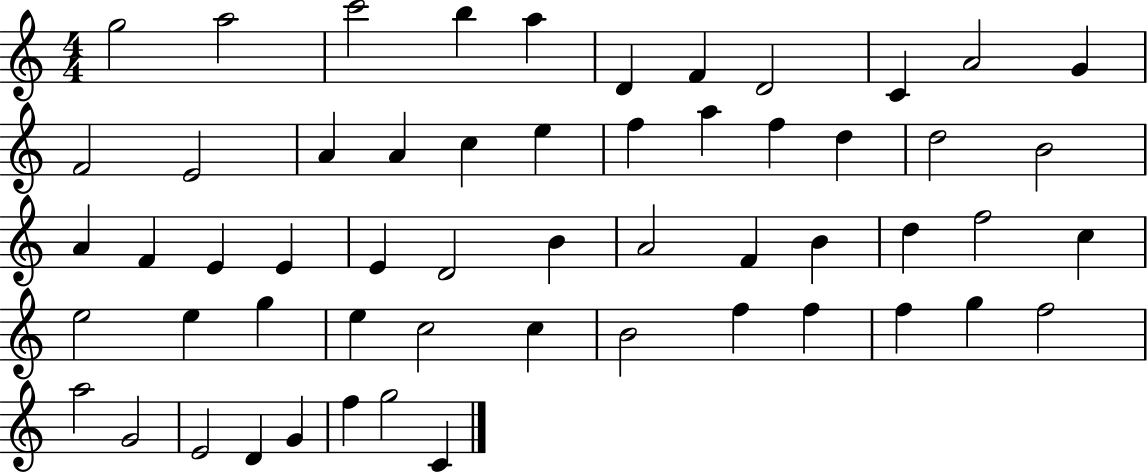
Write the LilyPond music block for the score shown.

{
  \clef treble
  \numericTimeSignature
  \time 4/4
  \key c \major
  g''2 a''2 | c'''2 b''4 a''4 | d'4 f'4 d'2 | c'4 a'2 g'4 | \break f'2 e'2 | a'4 a'4 c''4 e''4 | f''4 a''4 f''4 d''4 | d''2 b'2 | \break a'4 f'4 e'4 e'4 | e'4 d'2 b'4 | a'2 f'4 b'4 | d''4 f''2 c''4 | \break e''2 e''4 g''4 | e''4 c''2 c''4 | b'2 f''4 f''4 | f''4 g''4 f''2 | \break a''2 g'2 | e'2 d'4 g'4 | f''4 g''2 c'4 | \bar "|."
}